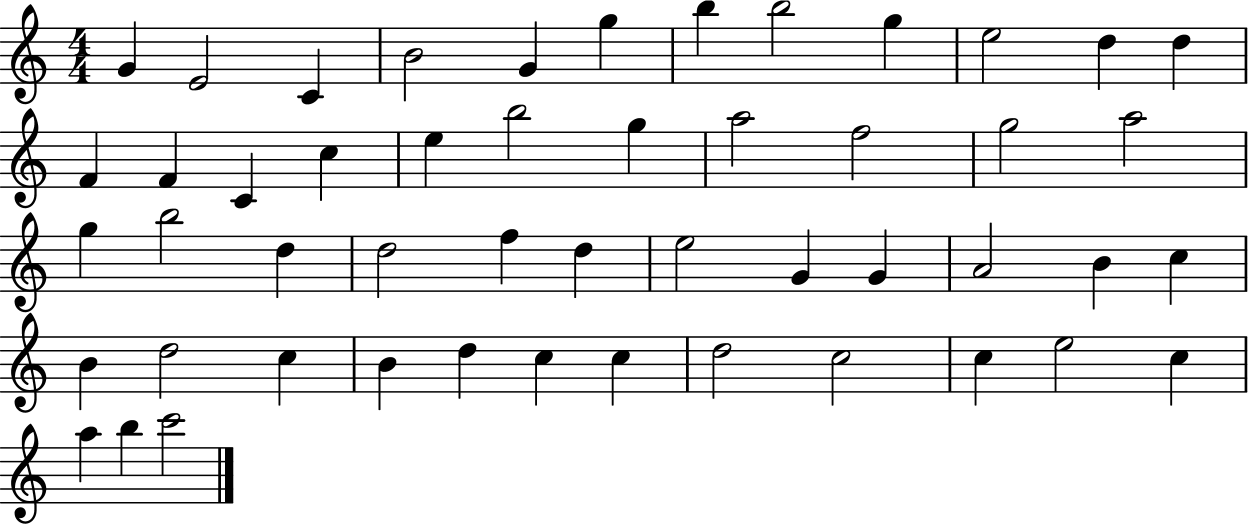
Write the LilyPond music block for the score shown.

{
  \clef treble
  \numericTimeSignature
  \time 4/4
  \key c \major
  g'4 e'2 c'4 | b'2 g'4 g''4 | b''4 b''2 g''4 | e''2 d''4 d''4 | \break f'4 f'4 c'4 c''4 | e''4 b''2 g''4 | a''2 f''2 | g''2 a''2 | \break g''4 b''2 d''4 | d''2 f''4 d''4 | e''2 g'4 g'4 | a'2 b'4 c''4 | \break b'4 d''2 c''4 | b'4 d''4 c''4 c''4 | d''2 c''2 | c''4 e''2 c''4 | \break a''4 b''4 c'''2 | \bar "|."
}